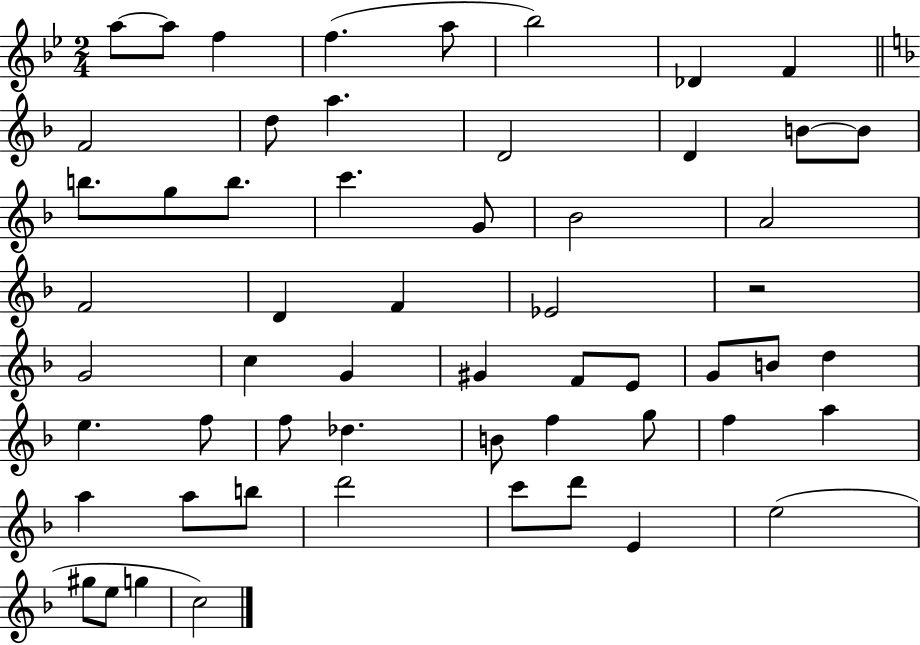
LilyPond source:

{
  \clef treble
  \numericTimeSignature
  \time 2/4
  \key bes \major
  a''8~ a''8 f''4 | f''4.( a''8 | bes''2) | des'4 f'4 | \break \bar "||" \break \key d \minor f'2 | d''8 a''4. | d'2 | d'4 b'8~ b'8 | \break b''8. g''8 b''8. | c'''4. g'8 | bes'2 | a'2 | \break f'2 | d'4 f'4 | ees'2 | r2 | \break g'2 | c''4 g'4 | gis'4 f'8 e'8 | g'8 b'8 d''4 | \break e''4. f''8 | f''8 des''4. | b'8 f''4 g''8 | f''4 a''4 | \break a''4 a''8 b''8 | d'''2 | c'''8 d'''8 e'4 | e''2( | \break gis''8 e''8 g''4 | c''2) | \bar "|."
}